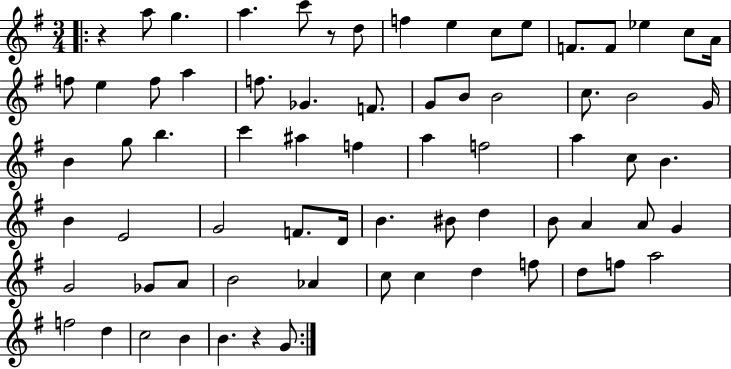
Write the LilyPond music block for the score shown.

{
  \clef treble
  \numericTimeSignature
  \time 3/4
  \key g \major
  \repeat volta 2 { \bar ".|:" r4 a''8 g''4. | a''4. c'''8 r8 d''8 | f''4 e''4 c''8 e''8 | f'8. f'8 ees''4 c''8 a'16 | \break f''8 e''4 f''8 a''4 | f''8. ges'4. f'8. | g'8 b'8 b'2 | c''8. b'2 g'16 | \break b'4 g''8 b''4. | c'''4 ais''4 f''4 | a''4 f''2 | a''4 c''8 b'4. | \break b'4 e'2 | g'2 f'8. d'16 | b'4. bis'8 d''4 | b'8 a'4 a'8 g'4 | \break g'2 ges'8 a'8 | b'2 aes'4 | c''8 c''4 d''4 f''8 | d''8 f''8 a''2 | \break f''2 d''4 | c''2 b'4 | b'4. r4 g'8 | }
}